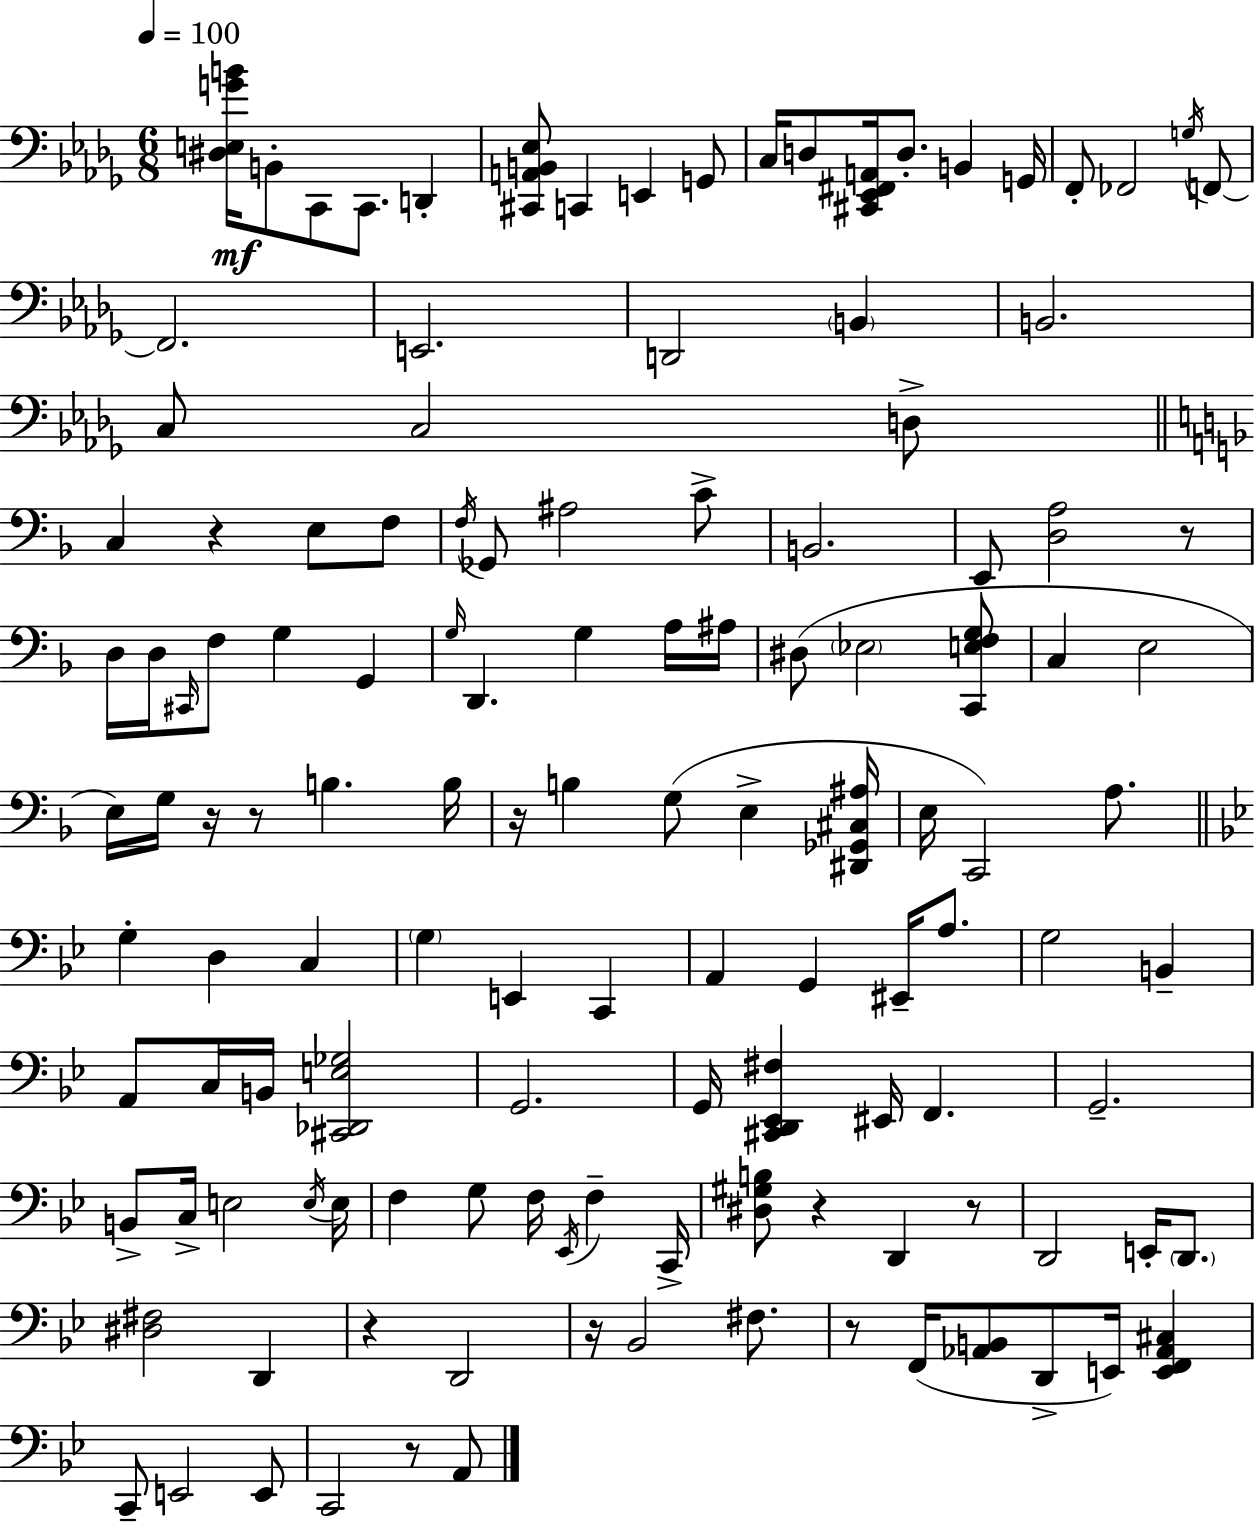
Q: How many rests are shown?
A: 11